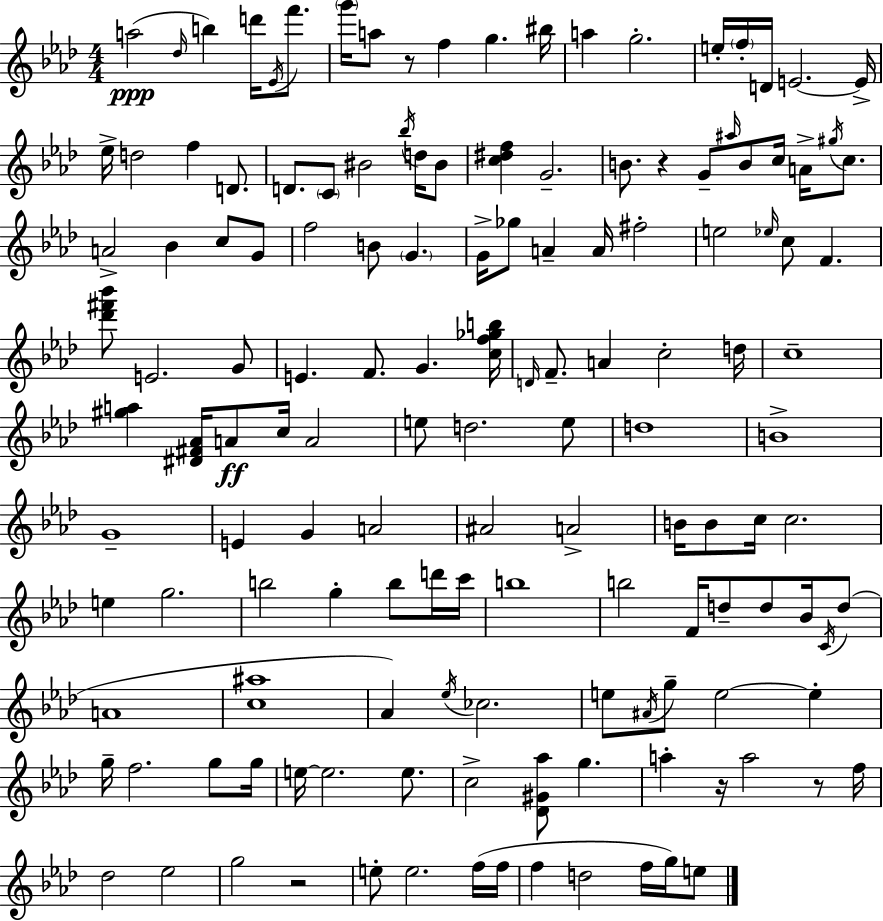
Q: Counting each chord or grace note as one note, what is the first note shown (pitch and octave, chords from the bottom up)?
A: A5